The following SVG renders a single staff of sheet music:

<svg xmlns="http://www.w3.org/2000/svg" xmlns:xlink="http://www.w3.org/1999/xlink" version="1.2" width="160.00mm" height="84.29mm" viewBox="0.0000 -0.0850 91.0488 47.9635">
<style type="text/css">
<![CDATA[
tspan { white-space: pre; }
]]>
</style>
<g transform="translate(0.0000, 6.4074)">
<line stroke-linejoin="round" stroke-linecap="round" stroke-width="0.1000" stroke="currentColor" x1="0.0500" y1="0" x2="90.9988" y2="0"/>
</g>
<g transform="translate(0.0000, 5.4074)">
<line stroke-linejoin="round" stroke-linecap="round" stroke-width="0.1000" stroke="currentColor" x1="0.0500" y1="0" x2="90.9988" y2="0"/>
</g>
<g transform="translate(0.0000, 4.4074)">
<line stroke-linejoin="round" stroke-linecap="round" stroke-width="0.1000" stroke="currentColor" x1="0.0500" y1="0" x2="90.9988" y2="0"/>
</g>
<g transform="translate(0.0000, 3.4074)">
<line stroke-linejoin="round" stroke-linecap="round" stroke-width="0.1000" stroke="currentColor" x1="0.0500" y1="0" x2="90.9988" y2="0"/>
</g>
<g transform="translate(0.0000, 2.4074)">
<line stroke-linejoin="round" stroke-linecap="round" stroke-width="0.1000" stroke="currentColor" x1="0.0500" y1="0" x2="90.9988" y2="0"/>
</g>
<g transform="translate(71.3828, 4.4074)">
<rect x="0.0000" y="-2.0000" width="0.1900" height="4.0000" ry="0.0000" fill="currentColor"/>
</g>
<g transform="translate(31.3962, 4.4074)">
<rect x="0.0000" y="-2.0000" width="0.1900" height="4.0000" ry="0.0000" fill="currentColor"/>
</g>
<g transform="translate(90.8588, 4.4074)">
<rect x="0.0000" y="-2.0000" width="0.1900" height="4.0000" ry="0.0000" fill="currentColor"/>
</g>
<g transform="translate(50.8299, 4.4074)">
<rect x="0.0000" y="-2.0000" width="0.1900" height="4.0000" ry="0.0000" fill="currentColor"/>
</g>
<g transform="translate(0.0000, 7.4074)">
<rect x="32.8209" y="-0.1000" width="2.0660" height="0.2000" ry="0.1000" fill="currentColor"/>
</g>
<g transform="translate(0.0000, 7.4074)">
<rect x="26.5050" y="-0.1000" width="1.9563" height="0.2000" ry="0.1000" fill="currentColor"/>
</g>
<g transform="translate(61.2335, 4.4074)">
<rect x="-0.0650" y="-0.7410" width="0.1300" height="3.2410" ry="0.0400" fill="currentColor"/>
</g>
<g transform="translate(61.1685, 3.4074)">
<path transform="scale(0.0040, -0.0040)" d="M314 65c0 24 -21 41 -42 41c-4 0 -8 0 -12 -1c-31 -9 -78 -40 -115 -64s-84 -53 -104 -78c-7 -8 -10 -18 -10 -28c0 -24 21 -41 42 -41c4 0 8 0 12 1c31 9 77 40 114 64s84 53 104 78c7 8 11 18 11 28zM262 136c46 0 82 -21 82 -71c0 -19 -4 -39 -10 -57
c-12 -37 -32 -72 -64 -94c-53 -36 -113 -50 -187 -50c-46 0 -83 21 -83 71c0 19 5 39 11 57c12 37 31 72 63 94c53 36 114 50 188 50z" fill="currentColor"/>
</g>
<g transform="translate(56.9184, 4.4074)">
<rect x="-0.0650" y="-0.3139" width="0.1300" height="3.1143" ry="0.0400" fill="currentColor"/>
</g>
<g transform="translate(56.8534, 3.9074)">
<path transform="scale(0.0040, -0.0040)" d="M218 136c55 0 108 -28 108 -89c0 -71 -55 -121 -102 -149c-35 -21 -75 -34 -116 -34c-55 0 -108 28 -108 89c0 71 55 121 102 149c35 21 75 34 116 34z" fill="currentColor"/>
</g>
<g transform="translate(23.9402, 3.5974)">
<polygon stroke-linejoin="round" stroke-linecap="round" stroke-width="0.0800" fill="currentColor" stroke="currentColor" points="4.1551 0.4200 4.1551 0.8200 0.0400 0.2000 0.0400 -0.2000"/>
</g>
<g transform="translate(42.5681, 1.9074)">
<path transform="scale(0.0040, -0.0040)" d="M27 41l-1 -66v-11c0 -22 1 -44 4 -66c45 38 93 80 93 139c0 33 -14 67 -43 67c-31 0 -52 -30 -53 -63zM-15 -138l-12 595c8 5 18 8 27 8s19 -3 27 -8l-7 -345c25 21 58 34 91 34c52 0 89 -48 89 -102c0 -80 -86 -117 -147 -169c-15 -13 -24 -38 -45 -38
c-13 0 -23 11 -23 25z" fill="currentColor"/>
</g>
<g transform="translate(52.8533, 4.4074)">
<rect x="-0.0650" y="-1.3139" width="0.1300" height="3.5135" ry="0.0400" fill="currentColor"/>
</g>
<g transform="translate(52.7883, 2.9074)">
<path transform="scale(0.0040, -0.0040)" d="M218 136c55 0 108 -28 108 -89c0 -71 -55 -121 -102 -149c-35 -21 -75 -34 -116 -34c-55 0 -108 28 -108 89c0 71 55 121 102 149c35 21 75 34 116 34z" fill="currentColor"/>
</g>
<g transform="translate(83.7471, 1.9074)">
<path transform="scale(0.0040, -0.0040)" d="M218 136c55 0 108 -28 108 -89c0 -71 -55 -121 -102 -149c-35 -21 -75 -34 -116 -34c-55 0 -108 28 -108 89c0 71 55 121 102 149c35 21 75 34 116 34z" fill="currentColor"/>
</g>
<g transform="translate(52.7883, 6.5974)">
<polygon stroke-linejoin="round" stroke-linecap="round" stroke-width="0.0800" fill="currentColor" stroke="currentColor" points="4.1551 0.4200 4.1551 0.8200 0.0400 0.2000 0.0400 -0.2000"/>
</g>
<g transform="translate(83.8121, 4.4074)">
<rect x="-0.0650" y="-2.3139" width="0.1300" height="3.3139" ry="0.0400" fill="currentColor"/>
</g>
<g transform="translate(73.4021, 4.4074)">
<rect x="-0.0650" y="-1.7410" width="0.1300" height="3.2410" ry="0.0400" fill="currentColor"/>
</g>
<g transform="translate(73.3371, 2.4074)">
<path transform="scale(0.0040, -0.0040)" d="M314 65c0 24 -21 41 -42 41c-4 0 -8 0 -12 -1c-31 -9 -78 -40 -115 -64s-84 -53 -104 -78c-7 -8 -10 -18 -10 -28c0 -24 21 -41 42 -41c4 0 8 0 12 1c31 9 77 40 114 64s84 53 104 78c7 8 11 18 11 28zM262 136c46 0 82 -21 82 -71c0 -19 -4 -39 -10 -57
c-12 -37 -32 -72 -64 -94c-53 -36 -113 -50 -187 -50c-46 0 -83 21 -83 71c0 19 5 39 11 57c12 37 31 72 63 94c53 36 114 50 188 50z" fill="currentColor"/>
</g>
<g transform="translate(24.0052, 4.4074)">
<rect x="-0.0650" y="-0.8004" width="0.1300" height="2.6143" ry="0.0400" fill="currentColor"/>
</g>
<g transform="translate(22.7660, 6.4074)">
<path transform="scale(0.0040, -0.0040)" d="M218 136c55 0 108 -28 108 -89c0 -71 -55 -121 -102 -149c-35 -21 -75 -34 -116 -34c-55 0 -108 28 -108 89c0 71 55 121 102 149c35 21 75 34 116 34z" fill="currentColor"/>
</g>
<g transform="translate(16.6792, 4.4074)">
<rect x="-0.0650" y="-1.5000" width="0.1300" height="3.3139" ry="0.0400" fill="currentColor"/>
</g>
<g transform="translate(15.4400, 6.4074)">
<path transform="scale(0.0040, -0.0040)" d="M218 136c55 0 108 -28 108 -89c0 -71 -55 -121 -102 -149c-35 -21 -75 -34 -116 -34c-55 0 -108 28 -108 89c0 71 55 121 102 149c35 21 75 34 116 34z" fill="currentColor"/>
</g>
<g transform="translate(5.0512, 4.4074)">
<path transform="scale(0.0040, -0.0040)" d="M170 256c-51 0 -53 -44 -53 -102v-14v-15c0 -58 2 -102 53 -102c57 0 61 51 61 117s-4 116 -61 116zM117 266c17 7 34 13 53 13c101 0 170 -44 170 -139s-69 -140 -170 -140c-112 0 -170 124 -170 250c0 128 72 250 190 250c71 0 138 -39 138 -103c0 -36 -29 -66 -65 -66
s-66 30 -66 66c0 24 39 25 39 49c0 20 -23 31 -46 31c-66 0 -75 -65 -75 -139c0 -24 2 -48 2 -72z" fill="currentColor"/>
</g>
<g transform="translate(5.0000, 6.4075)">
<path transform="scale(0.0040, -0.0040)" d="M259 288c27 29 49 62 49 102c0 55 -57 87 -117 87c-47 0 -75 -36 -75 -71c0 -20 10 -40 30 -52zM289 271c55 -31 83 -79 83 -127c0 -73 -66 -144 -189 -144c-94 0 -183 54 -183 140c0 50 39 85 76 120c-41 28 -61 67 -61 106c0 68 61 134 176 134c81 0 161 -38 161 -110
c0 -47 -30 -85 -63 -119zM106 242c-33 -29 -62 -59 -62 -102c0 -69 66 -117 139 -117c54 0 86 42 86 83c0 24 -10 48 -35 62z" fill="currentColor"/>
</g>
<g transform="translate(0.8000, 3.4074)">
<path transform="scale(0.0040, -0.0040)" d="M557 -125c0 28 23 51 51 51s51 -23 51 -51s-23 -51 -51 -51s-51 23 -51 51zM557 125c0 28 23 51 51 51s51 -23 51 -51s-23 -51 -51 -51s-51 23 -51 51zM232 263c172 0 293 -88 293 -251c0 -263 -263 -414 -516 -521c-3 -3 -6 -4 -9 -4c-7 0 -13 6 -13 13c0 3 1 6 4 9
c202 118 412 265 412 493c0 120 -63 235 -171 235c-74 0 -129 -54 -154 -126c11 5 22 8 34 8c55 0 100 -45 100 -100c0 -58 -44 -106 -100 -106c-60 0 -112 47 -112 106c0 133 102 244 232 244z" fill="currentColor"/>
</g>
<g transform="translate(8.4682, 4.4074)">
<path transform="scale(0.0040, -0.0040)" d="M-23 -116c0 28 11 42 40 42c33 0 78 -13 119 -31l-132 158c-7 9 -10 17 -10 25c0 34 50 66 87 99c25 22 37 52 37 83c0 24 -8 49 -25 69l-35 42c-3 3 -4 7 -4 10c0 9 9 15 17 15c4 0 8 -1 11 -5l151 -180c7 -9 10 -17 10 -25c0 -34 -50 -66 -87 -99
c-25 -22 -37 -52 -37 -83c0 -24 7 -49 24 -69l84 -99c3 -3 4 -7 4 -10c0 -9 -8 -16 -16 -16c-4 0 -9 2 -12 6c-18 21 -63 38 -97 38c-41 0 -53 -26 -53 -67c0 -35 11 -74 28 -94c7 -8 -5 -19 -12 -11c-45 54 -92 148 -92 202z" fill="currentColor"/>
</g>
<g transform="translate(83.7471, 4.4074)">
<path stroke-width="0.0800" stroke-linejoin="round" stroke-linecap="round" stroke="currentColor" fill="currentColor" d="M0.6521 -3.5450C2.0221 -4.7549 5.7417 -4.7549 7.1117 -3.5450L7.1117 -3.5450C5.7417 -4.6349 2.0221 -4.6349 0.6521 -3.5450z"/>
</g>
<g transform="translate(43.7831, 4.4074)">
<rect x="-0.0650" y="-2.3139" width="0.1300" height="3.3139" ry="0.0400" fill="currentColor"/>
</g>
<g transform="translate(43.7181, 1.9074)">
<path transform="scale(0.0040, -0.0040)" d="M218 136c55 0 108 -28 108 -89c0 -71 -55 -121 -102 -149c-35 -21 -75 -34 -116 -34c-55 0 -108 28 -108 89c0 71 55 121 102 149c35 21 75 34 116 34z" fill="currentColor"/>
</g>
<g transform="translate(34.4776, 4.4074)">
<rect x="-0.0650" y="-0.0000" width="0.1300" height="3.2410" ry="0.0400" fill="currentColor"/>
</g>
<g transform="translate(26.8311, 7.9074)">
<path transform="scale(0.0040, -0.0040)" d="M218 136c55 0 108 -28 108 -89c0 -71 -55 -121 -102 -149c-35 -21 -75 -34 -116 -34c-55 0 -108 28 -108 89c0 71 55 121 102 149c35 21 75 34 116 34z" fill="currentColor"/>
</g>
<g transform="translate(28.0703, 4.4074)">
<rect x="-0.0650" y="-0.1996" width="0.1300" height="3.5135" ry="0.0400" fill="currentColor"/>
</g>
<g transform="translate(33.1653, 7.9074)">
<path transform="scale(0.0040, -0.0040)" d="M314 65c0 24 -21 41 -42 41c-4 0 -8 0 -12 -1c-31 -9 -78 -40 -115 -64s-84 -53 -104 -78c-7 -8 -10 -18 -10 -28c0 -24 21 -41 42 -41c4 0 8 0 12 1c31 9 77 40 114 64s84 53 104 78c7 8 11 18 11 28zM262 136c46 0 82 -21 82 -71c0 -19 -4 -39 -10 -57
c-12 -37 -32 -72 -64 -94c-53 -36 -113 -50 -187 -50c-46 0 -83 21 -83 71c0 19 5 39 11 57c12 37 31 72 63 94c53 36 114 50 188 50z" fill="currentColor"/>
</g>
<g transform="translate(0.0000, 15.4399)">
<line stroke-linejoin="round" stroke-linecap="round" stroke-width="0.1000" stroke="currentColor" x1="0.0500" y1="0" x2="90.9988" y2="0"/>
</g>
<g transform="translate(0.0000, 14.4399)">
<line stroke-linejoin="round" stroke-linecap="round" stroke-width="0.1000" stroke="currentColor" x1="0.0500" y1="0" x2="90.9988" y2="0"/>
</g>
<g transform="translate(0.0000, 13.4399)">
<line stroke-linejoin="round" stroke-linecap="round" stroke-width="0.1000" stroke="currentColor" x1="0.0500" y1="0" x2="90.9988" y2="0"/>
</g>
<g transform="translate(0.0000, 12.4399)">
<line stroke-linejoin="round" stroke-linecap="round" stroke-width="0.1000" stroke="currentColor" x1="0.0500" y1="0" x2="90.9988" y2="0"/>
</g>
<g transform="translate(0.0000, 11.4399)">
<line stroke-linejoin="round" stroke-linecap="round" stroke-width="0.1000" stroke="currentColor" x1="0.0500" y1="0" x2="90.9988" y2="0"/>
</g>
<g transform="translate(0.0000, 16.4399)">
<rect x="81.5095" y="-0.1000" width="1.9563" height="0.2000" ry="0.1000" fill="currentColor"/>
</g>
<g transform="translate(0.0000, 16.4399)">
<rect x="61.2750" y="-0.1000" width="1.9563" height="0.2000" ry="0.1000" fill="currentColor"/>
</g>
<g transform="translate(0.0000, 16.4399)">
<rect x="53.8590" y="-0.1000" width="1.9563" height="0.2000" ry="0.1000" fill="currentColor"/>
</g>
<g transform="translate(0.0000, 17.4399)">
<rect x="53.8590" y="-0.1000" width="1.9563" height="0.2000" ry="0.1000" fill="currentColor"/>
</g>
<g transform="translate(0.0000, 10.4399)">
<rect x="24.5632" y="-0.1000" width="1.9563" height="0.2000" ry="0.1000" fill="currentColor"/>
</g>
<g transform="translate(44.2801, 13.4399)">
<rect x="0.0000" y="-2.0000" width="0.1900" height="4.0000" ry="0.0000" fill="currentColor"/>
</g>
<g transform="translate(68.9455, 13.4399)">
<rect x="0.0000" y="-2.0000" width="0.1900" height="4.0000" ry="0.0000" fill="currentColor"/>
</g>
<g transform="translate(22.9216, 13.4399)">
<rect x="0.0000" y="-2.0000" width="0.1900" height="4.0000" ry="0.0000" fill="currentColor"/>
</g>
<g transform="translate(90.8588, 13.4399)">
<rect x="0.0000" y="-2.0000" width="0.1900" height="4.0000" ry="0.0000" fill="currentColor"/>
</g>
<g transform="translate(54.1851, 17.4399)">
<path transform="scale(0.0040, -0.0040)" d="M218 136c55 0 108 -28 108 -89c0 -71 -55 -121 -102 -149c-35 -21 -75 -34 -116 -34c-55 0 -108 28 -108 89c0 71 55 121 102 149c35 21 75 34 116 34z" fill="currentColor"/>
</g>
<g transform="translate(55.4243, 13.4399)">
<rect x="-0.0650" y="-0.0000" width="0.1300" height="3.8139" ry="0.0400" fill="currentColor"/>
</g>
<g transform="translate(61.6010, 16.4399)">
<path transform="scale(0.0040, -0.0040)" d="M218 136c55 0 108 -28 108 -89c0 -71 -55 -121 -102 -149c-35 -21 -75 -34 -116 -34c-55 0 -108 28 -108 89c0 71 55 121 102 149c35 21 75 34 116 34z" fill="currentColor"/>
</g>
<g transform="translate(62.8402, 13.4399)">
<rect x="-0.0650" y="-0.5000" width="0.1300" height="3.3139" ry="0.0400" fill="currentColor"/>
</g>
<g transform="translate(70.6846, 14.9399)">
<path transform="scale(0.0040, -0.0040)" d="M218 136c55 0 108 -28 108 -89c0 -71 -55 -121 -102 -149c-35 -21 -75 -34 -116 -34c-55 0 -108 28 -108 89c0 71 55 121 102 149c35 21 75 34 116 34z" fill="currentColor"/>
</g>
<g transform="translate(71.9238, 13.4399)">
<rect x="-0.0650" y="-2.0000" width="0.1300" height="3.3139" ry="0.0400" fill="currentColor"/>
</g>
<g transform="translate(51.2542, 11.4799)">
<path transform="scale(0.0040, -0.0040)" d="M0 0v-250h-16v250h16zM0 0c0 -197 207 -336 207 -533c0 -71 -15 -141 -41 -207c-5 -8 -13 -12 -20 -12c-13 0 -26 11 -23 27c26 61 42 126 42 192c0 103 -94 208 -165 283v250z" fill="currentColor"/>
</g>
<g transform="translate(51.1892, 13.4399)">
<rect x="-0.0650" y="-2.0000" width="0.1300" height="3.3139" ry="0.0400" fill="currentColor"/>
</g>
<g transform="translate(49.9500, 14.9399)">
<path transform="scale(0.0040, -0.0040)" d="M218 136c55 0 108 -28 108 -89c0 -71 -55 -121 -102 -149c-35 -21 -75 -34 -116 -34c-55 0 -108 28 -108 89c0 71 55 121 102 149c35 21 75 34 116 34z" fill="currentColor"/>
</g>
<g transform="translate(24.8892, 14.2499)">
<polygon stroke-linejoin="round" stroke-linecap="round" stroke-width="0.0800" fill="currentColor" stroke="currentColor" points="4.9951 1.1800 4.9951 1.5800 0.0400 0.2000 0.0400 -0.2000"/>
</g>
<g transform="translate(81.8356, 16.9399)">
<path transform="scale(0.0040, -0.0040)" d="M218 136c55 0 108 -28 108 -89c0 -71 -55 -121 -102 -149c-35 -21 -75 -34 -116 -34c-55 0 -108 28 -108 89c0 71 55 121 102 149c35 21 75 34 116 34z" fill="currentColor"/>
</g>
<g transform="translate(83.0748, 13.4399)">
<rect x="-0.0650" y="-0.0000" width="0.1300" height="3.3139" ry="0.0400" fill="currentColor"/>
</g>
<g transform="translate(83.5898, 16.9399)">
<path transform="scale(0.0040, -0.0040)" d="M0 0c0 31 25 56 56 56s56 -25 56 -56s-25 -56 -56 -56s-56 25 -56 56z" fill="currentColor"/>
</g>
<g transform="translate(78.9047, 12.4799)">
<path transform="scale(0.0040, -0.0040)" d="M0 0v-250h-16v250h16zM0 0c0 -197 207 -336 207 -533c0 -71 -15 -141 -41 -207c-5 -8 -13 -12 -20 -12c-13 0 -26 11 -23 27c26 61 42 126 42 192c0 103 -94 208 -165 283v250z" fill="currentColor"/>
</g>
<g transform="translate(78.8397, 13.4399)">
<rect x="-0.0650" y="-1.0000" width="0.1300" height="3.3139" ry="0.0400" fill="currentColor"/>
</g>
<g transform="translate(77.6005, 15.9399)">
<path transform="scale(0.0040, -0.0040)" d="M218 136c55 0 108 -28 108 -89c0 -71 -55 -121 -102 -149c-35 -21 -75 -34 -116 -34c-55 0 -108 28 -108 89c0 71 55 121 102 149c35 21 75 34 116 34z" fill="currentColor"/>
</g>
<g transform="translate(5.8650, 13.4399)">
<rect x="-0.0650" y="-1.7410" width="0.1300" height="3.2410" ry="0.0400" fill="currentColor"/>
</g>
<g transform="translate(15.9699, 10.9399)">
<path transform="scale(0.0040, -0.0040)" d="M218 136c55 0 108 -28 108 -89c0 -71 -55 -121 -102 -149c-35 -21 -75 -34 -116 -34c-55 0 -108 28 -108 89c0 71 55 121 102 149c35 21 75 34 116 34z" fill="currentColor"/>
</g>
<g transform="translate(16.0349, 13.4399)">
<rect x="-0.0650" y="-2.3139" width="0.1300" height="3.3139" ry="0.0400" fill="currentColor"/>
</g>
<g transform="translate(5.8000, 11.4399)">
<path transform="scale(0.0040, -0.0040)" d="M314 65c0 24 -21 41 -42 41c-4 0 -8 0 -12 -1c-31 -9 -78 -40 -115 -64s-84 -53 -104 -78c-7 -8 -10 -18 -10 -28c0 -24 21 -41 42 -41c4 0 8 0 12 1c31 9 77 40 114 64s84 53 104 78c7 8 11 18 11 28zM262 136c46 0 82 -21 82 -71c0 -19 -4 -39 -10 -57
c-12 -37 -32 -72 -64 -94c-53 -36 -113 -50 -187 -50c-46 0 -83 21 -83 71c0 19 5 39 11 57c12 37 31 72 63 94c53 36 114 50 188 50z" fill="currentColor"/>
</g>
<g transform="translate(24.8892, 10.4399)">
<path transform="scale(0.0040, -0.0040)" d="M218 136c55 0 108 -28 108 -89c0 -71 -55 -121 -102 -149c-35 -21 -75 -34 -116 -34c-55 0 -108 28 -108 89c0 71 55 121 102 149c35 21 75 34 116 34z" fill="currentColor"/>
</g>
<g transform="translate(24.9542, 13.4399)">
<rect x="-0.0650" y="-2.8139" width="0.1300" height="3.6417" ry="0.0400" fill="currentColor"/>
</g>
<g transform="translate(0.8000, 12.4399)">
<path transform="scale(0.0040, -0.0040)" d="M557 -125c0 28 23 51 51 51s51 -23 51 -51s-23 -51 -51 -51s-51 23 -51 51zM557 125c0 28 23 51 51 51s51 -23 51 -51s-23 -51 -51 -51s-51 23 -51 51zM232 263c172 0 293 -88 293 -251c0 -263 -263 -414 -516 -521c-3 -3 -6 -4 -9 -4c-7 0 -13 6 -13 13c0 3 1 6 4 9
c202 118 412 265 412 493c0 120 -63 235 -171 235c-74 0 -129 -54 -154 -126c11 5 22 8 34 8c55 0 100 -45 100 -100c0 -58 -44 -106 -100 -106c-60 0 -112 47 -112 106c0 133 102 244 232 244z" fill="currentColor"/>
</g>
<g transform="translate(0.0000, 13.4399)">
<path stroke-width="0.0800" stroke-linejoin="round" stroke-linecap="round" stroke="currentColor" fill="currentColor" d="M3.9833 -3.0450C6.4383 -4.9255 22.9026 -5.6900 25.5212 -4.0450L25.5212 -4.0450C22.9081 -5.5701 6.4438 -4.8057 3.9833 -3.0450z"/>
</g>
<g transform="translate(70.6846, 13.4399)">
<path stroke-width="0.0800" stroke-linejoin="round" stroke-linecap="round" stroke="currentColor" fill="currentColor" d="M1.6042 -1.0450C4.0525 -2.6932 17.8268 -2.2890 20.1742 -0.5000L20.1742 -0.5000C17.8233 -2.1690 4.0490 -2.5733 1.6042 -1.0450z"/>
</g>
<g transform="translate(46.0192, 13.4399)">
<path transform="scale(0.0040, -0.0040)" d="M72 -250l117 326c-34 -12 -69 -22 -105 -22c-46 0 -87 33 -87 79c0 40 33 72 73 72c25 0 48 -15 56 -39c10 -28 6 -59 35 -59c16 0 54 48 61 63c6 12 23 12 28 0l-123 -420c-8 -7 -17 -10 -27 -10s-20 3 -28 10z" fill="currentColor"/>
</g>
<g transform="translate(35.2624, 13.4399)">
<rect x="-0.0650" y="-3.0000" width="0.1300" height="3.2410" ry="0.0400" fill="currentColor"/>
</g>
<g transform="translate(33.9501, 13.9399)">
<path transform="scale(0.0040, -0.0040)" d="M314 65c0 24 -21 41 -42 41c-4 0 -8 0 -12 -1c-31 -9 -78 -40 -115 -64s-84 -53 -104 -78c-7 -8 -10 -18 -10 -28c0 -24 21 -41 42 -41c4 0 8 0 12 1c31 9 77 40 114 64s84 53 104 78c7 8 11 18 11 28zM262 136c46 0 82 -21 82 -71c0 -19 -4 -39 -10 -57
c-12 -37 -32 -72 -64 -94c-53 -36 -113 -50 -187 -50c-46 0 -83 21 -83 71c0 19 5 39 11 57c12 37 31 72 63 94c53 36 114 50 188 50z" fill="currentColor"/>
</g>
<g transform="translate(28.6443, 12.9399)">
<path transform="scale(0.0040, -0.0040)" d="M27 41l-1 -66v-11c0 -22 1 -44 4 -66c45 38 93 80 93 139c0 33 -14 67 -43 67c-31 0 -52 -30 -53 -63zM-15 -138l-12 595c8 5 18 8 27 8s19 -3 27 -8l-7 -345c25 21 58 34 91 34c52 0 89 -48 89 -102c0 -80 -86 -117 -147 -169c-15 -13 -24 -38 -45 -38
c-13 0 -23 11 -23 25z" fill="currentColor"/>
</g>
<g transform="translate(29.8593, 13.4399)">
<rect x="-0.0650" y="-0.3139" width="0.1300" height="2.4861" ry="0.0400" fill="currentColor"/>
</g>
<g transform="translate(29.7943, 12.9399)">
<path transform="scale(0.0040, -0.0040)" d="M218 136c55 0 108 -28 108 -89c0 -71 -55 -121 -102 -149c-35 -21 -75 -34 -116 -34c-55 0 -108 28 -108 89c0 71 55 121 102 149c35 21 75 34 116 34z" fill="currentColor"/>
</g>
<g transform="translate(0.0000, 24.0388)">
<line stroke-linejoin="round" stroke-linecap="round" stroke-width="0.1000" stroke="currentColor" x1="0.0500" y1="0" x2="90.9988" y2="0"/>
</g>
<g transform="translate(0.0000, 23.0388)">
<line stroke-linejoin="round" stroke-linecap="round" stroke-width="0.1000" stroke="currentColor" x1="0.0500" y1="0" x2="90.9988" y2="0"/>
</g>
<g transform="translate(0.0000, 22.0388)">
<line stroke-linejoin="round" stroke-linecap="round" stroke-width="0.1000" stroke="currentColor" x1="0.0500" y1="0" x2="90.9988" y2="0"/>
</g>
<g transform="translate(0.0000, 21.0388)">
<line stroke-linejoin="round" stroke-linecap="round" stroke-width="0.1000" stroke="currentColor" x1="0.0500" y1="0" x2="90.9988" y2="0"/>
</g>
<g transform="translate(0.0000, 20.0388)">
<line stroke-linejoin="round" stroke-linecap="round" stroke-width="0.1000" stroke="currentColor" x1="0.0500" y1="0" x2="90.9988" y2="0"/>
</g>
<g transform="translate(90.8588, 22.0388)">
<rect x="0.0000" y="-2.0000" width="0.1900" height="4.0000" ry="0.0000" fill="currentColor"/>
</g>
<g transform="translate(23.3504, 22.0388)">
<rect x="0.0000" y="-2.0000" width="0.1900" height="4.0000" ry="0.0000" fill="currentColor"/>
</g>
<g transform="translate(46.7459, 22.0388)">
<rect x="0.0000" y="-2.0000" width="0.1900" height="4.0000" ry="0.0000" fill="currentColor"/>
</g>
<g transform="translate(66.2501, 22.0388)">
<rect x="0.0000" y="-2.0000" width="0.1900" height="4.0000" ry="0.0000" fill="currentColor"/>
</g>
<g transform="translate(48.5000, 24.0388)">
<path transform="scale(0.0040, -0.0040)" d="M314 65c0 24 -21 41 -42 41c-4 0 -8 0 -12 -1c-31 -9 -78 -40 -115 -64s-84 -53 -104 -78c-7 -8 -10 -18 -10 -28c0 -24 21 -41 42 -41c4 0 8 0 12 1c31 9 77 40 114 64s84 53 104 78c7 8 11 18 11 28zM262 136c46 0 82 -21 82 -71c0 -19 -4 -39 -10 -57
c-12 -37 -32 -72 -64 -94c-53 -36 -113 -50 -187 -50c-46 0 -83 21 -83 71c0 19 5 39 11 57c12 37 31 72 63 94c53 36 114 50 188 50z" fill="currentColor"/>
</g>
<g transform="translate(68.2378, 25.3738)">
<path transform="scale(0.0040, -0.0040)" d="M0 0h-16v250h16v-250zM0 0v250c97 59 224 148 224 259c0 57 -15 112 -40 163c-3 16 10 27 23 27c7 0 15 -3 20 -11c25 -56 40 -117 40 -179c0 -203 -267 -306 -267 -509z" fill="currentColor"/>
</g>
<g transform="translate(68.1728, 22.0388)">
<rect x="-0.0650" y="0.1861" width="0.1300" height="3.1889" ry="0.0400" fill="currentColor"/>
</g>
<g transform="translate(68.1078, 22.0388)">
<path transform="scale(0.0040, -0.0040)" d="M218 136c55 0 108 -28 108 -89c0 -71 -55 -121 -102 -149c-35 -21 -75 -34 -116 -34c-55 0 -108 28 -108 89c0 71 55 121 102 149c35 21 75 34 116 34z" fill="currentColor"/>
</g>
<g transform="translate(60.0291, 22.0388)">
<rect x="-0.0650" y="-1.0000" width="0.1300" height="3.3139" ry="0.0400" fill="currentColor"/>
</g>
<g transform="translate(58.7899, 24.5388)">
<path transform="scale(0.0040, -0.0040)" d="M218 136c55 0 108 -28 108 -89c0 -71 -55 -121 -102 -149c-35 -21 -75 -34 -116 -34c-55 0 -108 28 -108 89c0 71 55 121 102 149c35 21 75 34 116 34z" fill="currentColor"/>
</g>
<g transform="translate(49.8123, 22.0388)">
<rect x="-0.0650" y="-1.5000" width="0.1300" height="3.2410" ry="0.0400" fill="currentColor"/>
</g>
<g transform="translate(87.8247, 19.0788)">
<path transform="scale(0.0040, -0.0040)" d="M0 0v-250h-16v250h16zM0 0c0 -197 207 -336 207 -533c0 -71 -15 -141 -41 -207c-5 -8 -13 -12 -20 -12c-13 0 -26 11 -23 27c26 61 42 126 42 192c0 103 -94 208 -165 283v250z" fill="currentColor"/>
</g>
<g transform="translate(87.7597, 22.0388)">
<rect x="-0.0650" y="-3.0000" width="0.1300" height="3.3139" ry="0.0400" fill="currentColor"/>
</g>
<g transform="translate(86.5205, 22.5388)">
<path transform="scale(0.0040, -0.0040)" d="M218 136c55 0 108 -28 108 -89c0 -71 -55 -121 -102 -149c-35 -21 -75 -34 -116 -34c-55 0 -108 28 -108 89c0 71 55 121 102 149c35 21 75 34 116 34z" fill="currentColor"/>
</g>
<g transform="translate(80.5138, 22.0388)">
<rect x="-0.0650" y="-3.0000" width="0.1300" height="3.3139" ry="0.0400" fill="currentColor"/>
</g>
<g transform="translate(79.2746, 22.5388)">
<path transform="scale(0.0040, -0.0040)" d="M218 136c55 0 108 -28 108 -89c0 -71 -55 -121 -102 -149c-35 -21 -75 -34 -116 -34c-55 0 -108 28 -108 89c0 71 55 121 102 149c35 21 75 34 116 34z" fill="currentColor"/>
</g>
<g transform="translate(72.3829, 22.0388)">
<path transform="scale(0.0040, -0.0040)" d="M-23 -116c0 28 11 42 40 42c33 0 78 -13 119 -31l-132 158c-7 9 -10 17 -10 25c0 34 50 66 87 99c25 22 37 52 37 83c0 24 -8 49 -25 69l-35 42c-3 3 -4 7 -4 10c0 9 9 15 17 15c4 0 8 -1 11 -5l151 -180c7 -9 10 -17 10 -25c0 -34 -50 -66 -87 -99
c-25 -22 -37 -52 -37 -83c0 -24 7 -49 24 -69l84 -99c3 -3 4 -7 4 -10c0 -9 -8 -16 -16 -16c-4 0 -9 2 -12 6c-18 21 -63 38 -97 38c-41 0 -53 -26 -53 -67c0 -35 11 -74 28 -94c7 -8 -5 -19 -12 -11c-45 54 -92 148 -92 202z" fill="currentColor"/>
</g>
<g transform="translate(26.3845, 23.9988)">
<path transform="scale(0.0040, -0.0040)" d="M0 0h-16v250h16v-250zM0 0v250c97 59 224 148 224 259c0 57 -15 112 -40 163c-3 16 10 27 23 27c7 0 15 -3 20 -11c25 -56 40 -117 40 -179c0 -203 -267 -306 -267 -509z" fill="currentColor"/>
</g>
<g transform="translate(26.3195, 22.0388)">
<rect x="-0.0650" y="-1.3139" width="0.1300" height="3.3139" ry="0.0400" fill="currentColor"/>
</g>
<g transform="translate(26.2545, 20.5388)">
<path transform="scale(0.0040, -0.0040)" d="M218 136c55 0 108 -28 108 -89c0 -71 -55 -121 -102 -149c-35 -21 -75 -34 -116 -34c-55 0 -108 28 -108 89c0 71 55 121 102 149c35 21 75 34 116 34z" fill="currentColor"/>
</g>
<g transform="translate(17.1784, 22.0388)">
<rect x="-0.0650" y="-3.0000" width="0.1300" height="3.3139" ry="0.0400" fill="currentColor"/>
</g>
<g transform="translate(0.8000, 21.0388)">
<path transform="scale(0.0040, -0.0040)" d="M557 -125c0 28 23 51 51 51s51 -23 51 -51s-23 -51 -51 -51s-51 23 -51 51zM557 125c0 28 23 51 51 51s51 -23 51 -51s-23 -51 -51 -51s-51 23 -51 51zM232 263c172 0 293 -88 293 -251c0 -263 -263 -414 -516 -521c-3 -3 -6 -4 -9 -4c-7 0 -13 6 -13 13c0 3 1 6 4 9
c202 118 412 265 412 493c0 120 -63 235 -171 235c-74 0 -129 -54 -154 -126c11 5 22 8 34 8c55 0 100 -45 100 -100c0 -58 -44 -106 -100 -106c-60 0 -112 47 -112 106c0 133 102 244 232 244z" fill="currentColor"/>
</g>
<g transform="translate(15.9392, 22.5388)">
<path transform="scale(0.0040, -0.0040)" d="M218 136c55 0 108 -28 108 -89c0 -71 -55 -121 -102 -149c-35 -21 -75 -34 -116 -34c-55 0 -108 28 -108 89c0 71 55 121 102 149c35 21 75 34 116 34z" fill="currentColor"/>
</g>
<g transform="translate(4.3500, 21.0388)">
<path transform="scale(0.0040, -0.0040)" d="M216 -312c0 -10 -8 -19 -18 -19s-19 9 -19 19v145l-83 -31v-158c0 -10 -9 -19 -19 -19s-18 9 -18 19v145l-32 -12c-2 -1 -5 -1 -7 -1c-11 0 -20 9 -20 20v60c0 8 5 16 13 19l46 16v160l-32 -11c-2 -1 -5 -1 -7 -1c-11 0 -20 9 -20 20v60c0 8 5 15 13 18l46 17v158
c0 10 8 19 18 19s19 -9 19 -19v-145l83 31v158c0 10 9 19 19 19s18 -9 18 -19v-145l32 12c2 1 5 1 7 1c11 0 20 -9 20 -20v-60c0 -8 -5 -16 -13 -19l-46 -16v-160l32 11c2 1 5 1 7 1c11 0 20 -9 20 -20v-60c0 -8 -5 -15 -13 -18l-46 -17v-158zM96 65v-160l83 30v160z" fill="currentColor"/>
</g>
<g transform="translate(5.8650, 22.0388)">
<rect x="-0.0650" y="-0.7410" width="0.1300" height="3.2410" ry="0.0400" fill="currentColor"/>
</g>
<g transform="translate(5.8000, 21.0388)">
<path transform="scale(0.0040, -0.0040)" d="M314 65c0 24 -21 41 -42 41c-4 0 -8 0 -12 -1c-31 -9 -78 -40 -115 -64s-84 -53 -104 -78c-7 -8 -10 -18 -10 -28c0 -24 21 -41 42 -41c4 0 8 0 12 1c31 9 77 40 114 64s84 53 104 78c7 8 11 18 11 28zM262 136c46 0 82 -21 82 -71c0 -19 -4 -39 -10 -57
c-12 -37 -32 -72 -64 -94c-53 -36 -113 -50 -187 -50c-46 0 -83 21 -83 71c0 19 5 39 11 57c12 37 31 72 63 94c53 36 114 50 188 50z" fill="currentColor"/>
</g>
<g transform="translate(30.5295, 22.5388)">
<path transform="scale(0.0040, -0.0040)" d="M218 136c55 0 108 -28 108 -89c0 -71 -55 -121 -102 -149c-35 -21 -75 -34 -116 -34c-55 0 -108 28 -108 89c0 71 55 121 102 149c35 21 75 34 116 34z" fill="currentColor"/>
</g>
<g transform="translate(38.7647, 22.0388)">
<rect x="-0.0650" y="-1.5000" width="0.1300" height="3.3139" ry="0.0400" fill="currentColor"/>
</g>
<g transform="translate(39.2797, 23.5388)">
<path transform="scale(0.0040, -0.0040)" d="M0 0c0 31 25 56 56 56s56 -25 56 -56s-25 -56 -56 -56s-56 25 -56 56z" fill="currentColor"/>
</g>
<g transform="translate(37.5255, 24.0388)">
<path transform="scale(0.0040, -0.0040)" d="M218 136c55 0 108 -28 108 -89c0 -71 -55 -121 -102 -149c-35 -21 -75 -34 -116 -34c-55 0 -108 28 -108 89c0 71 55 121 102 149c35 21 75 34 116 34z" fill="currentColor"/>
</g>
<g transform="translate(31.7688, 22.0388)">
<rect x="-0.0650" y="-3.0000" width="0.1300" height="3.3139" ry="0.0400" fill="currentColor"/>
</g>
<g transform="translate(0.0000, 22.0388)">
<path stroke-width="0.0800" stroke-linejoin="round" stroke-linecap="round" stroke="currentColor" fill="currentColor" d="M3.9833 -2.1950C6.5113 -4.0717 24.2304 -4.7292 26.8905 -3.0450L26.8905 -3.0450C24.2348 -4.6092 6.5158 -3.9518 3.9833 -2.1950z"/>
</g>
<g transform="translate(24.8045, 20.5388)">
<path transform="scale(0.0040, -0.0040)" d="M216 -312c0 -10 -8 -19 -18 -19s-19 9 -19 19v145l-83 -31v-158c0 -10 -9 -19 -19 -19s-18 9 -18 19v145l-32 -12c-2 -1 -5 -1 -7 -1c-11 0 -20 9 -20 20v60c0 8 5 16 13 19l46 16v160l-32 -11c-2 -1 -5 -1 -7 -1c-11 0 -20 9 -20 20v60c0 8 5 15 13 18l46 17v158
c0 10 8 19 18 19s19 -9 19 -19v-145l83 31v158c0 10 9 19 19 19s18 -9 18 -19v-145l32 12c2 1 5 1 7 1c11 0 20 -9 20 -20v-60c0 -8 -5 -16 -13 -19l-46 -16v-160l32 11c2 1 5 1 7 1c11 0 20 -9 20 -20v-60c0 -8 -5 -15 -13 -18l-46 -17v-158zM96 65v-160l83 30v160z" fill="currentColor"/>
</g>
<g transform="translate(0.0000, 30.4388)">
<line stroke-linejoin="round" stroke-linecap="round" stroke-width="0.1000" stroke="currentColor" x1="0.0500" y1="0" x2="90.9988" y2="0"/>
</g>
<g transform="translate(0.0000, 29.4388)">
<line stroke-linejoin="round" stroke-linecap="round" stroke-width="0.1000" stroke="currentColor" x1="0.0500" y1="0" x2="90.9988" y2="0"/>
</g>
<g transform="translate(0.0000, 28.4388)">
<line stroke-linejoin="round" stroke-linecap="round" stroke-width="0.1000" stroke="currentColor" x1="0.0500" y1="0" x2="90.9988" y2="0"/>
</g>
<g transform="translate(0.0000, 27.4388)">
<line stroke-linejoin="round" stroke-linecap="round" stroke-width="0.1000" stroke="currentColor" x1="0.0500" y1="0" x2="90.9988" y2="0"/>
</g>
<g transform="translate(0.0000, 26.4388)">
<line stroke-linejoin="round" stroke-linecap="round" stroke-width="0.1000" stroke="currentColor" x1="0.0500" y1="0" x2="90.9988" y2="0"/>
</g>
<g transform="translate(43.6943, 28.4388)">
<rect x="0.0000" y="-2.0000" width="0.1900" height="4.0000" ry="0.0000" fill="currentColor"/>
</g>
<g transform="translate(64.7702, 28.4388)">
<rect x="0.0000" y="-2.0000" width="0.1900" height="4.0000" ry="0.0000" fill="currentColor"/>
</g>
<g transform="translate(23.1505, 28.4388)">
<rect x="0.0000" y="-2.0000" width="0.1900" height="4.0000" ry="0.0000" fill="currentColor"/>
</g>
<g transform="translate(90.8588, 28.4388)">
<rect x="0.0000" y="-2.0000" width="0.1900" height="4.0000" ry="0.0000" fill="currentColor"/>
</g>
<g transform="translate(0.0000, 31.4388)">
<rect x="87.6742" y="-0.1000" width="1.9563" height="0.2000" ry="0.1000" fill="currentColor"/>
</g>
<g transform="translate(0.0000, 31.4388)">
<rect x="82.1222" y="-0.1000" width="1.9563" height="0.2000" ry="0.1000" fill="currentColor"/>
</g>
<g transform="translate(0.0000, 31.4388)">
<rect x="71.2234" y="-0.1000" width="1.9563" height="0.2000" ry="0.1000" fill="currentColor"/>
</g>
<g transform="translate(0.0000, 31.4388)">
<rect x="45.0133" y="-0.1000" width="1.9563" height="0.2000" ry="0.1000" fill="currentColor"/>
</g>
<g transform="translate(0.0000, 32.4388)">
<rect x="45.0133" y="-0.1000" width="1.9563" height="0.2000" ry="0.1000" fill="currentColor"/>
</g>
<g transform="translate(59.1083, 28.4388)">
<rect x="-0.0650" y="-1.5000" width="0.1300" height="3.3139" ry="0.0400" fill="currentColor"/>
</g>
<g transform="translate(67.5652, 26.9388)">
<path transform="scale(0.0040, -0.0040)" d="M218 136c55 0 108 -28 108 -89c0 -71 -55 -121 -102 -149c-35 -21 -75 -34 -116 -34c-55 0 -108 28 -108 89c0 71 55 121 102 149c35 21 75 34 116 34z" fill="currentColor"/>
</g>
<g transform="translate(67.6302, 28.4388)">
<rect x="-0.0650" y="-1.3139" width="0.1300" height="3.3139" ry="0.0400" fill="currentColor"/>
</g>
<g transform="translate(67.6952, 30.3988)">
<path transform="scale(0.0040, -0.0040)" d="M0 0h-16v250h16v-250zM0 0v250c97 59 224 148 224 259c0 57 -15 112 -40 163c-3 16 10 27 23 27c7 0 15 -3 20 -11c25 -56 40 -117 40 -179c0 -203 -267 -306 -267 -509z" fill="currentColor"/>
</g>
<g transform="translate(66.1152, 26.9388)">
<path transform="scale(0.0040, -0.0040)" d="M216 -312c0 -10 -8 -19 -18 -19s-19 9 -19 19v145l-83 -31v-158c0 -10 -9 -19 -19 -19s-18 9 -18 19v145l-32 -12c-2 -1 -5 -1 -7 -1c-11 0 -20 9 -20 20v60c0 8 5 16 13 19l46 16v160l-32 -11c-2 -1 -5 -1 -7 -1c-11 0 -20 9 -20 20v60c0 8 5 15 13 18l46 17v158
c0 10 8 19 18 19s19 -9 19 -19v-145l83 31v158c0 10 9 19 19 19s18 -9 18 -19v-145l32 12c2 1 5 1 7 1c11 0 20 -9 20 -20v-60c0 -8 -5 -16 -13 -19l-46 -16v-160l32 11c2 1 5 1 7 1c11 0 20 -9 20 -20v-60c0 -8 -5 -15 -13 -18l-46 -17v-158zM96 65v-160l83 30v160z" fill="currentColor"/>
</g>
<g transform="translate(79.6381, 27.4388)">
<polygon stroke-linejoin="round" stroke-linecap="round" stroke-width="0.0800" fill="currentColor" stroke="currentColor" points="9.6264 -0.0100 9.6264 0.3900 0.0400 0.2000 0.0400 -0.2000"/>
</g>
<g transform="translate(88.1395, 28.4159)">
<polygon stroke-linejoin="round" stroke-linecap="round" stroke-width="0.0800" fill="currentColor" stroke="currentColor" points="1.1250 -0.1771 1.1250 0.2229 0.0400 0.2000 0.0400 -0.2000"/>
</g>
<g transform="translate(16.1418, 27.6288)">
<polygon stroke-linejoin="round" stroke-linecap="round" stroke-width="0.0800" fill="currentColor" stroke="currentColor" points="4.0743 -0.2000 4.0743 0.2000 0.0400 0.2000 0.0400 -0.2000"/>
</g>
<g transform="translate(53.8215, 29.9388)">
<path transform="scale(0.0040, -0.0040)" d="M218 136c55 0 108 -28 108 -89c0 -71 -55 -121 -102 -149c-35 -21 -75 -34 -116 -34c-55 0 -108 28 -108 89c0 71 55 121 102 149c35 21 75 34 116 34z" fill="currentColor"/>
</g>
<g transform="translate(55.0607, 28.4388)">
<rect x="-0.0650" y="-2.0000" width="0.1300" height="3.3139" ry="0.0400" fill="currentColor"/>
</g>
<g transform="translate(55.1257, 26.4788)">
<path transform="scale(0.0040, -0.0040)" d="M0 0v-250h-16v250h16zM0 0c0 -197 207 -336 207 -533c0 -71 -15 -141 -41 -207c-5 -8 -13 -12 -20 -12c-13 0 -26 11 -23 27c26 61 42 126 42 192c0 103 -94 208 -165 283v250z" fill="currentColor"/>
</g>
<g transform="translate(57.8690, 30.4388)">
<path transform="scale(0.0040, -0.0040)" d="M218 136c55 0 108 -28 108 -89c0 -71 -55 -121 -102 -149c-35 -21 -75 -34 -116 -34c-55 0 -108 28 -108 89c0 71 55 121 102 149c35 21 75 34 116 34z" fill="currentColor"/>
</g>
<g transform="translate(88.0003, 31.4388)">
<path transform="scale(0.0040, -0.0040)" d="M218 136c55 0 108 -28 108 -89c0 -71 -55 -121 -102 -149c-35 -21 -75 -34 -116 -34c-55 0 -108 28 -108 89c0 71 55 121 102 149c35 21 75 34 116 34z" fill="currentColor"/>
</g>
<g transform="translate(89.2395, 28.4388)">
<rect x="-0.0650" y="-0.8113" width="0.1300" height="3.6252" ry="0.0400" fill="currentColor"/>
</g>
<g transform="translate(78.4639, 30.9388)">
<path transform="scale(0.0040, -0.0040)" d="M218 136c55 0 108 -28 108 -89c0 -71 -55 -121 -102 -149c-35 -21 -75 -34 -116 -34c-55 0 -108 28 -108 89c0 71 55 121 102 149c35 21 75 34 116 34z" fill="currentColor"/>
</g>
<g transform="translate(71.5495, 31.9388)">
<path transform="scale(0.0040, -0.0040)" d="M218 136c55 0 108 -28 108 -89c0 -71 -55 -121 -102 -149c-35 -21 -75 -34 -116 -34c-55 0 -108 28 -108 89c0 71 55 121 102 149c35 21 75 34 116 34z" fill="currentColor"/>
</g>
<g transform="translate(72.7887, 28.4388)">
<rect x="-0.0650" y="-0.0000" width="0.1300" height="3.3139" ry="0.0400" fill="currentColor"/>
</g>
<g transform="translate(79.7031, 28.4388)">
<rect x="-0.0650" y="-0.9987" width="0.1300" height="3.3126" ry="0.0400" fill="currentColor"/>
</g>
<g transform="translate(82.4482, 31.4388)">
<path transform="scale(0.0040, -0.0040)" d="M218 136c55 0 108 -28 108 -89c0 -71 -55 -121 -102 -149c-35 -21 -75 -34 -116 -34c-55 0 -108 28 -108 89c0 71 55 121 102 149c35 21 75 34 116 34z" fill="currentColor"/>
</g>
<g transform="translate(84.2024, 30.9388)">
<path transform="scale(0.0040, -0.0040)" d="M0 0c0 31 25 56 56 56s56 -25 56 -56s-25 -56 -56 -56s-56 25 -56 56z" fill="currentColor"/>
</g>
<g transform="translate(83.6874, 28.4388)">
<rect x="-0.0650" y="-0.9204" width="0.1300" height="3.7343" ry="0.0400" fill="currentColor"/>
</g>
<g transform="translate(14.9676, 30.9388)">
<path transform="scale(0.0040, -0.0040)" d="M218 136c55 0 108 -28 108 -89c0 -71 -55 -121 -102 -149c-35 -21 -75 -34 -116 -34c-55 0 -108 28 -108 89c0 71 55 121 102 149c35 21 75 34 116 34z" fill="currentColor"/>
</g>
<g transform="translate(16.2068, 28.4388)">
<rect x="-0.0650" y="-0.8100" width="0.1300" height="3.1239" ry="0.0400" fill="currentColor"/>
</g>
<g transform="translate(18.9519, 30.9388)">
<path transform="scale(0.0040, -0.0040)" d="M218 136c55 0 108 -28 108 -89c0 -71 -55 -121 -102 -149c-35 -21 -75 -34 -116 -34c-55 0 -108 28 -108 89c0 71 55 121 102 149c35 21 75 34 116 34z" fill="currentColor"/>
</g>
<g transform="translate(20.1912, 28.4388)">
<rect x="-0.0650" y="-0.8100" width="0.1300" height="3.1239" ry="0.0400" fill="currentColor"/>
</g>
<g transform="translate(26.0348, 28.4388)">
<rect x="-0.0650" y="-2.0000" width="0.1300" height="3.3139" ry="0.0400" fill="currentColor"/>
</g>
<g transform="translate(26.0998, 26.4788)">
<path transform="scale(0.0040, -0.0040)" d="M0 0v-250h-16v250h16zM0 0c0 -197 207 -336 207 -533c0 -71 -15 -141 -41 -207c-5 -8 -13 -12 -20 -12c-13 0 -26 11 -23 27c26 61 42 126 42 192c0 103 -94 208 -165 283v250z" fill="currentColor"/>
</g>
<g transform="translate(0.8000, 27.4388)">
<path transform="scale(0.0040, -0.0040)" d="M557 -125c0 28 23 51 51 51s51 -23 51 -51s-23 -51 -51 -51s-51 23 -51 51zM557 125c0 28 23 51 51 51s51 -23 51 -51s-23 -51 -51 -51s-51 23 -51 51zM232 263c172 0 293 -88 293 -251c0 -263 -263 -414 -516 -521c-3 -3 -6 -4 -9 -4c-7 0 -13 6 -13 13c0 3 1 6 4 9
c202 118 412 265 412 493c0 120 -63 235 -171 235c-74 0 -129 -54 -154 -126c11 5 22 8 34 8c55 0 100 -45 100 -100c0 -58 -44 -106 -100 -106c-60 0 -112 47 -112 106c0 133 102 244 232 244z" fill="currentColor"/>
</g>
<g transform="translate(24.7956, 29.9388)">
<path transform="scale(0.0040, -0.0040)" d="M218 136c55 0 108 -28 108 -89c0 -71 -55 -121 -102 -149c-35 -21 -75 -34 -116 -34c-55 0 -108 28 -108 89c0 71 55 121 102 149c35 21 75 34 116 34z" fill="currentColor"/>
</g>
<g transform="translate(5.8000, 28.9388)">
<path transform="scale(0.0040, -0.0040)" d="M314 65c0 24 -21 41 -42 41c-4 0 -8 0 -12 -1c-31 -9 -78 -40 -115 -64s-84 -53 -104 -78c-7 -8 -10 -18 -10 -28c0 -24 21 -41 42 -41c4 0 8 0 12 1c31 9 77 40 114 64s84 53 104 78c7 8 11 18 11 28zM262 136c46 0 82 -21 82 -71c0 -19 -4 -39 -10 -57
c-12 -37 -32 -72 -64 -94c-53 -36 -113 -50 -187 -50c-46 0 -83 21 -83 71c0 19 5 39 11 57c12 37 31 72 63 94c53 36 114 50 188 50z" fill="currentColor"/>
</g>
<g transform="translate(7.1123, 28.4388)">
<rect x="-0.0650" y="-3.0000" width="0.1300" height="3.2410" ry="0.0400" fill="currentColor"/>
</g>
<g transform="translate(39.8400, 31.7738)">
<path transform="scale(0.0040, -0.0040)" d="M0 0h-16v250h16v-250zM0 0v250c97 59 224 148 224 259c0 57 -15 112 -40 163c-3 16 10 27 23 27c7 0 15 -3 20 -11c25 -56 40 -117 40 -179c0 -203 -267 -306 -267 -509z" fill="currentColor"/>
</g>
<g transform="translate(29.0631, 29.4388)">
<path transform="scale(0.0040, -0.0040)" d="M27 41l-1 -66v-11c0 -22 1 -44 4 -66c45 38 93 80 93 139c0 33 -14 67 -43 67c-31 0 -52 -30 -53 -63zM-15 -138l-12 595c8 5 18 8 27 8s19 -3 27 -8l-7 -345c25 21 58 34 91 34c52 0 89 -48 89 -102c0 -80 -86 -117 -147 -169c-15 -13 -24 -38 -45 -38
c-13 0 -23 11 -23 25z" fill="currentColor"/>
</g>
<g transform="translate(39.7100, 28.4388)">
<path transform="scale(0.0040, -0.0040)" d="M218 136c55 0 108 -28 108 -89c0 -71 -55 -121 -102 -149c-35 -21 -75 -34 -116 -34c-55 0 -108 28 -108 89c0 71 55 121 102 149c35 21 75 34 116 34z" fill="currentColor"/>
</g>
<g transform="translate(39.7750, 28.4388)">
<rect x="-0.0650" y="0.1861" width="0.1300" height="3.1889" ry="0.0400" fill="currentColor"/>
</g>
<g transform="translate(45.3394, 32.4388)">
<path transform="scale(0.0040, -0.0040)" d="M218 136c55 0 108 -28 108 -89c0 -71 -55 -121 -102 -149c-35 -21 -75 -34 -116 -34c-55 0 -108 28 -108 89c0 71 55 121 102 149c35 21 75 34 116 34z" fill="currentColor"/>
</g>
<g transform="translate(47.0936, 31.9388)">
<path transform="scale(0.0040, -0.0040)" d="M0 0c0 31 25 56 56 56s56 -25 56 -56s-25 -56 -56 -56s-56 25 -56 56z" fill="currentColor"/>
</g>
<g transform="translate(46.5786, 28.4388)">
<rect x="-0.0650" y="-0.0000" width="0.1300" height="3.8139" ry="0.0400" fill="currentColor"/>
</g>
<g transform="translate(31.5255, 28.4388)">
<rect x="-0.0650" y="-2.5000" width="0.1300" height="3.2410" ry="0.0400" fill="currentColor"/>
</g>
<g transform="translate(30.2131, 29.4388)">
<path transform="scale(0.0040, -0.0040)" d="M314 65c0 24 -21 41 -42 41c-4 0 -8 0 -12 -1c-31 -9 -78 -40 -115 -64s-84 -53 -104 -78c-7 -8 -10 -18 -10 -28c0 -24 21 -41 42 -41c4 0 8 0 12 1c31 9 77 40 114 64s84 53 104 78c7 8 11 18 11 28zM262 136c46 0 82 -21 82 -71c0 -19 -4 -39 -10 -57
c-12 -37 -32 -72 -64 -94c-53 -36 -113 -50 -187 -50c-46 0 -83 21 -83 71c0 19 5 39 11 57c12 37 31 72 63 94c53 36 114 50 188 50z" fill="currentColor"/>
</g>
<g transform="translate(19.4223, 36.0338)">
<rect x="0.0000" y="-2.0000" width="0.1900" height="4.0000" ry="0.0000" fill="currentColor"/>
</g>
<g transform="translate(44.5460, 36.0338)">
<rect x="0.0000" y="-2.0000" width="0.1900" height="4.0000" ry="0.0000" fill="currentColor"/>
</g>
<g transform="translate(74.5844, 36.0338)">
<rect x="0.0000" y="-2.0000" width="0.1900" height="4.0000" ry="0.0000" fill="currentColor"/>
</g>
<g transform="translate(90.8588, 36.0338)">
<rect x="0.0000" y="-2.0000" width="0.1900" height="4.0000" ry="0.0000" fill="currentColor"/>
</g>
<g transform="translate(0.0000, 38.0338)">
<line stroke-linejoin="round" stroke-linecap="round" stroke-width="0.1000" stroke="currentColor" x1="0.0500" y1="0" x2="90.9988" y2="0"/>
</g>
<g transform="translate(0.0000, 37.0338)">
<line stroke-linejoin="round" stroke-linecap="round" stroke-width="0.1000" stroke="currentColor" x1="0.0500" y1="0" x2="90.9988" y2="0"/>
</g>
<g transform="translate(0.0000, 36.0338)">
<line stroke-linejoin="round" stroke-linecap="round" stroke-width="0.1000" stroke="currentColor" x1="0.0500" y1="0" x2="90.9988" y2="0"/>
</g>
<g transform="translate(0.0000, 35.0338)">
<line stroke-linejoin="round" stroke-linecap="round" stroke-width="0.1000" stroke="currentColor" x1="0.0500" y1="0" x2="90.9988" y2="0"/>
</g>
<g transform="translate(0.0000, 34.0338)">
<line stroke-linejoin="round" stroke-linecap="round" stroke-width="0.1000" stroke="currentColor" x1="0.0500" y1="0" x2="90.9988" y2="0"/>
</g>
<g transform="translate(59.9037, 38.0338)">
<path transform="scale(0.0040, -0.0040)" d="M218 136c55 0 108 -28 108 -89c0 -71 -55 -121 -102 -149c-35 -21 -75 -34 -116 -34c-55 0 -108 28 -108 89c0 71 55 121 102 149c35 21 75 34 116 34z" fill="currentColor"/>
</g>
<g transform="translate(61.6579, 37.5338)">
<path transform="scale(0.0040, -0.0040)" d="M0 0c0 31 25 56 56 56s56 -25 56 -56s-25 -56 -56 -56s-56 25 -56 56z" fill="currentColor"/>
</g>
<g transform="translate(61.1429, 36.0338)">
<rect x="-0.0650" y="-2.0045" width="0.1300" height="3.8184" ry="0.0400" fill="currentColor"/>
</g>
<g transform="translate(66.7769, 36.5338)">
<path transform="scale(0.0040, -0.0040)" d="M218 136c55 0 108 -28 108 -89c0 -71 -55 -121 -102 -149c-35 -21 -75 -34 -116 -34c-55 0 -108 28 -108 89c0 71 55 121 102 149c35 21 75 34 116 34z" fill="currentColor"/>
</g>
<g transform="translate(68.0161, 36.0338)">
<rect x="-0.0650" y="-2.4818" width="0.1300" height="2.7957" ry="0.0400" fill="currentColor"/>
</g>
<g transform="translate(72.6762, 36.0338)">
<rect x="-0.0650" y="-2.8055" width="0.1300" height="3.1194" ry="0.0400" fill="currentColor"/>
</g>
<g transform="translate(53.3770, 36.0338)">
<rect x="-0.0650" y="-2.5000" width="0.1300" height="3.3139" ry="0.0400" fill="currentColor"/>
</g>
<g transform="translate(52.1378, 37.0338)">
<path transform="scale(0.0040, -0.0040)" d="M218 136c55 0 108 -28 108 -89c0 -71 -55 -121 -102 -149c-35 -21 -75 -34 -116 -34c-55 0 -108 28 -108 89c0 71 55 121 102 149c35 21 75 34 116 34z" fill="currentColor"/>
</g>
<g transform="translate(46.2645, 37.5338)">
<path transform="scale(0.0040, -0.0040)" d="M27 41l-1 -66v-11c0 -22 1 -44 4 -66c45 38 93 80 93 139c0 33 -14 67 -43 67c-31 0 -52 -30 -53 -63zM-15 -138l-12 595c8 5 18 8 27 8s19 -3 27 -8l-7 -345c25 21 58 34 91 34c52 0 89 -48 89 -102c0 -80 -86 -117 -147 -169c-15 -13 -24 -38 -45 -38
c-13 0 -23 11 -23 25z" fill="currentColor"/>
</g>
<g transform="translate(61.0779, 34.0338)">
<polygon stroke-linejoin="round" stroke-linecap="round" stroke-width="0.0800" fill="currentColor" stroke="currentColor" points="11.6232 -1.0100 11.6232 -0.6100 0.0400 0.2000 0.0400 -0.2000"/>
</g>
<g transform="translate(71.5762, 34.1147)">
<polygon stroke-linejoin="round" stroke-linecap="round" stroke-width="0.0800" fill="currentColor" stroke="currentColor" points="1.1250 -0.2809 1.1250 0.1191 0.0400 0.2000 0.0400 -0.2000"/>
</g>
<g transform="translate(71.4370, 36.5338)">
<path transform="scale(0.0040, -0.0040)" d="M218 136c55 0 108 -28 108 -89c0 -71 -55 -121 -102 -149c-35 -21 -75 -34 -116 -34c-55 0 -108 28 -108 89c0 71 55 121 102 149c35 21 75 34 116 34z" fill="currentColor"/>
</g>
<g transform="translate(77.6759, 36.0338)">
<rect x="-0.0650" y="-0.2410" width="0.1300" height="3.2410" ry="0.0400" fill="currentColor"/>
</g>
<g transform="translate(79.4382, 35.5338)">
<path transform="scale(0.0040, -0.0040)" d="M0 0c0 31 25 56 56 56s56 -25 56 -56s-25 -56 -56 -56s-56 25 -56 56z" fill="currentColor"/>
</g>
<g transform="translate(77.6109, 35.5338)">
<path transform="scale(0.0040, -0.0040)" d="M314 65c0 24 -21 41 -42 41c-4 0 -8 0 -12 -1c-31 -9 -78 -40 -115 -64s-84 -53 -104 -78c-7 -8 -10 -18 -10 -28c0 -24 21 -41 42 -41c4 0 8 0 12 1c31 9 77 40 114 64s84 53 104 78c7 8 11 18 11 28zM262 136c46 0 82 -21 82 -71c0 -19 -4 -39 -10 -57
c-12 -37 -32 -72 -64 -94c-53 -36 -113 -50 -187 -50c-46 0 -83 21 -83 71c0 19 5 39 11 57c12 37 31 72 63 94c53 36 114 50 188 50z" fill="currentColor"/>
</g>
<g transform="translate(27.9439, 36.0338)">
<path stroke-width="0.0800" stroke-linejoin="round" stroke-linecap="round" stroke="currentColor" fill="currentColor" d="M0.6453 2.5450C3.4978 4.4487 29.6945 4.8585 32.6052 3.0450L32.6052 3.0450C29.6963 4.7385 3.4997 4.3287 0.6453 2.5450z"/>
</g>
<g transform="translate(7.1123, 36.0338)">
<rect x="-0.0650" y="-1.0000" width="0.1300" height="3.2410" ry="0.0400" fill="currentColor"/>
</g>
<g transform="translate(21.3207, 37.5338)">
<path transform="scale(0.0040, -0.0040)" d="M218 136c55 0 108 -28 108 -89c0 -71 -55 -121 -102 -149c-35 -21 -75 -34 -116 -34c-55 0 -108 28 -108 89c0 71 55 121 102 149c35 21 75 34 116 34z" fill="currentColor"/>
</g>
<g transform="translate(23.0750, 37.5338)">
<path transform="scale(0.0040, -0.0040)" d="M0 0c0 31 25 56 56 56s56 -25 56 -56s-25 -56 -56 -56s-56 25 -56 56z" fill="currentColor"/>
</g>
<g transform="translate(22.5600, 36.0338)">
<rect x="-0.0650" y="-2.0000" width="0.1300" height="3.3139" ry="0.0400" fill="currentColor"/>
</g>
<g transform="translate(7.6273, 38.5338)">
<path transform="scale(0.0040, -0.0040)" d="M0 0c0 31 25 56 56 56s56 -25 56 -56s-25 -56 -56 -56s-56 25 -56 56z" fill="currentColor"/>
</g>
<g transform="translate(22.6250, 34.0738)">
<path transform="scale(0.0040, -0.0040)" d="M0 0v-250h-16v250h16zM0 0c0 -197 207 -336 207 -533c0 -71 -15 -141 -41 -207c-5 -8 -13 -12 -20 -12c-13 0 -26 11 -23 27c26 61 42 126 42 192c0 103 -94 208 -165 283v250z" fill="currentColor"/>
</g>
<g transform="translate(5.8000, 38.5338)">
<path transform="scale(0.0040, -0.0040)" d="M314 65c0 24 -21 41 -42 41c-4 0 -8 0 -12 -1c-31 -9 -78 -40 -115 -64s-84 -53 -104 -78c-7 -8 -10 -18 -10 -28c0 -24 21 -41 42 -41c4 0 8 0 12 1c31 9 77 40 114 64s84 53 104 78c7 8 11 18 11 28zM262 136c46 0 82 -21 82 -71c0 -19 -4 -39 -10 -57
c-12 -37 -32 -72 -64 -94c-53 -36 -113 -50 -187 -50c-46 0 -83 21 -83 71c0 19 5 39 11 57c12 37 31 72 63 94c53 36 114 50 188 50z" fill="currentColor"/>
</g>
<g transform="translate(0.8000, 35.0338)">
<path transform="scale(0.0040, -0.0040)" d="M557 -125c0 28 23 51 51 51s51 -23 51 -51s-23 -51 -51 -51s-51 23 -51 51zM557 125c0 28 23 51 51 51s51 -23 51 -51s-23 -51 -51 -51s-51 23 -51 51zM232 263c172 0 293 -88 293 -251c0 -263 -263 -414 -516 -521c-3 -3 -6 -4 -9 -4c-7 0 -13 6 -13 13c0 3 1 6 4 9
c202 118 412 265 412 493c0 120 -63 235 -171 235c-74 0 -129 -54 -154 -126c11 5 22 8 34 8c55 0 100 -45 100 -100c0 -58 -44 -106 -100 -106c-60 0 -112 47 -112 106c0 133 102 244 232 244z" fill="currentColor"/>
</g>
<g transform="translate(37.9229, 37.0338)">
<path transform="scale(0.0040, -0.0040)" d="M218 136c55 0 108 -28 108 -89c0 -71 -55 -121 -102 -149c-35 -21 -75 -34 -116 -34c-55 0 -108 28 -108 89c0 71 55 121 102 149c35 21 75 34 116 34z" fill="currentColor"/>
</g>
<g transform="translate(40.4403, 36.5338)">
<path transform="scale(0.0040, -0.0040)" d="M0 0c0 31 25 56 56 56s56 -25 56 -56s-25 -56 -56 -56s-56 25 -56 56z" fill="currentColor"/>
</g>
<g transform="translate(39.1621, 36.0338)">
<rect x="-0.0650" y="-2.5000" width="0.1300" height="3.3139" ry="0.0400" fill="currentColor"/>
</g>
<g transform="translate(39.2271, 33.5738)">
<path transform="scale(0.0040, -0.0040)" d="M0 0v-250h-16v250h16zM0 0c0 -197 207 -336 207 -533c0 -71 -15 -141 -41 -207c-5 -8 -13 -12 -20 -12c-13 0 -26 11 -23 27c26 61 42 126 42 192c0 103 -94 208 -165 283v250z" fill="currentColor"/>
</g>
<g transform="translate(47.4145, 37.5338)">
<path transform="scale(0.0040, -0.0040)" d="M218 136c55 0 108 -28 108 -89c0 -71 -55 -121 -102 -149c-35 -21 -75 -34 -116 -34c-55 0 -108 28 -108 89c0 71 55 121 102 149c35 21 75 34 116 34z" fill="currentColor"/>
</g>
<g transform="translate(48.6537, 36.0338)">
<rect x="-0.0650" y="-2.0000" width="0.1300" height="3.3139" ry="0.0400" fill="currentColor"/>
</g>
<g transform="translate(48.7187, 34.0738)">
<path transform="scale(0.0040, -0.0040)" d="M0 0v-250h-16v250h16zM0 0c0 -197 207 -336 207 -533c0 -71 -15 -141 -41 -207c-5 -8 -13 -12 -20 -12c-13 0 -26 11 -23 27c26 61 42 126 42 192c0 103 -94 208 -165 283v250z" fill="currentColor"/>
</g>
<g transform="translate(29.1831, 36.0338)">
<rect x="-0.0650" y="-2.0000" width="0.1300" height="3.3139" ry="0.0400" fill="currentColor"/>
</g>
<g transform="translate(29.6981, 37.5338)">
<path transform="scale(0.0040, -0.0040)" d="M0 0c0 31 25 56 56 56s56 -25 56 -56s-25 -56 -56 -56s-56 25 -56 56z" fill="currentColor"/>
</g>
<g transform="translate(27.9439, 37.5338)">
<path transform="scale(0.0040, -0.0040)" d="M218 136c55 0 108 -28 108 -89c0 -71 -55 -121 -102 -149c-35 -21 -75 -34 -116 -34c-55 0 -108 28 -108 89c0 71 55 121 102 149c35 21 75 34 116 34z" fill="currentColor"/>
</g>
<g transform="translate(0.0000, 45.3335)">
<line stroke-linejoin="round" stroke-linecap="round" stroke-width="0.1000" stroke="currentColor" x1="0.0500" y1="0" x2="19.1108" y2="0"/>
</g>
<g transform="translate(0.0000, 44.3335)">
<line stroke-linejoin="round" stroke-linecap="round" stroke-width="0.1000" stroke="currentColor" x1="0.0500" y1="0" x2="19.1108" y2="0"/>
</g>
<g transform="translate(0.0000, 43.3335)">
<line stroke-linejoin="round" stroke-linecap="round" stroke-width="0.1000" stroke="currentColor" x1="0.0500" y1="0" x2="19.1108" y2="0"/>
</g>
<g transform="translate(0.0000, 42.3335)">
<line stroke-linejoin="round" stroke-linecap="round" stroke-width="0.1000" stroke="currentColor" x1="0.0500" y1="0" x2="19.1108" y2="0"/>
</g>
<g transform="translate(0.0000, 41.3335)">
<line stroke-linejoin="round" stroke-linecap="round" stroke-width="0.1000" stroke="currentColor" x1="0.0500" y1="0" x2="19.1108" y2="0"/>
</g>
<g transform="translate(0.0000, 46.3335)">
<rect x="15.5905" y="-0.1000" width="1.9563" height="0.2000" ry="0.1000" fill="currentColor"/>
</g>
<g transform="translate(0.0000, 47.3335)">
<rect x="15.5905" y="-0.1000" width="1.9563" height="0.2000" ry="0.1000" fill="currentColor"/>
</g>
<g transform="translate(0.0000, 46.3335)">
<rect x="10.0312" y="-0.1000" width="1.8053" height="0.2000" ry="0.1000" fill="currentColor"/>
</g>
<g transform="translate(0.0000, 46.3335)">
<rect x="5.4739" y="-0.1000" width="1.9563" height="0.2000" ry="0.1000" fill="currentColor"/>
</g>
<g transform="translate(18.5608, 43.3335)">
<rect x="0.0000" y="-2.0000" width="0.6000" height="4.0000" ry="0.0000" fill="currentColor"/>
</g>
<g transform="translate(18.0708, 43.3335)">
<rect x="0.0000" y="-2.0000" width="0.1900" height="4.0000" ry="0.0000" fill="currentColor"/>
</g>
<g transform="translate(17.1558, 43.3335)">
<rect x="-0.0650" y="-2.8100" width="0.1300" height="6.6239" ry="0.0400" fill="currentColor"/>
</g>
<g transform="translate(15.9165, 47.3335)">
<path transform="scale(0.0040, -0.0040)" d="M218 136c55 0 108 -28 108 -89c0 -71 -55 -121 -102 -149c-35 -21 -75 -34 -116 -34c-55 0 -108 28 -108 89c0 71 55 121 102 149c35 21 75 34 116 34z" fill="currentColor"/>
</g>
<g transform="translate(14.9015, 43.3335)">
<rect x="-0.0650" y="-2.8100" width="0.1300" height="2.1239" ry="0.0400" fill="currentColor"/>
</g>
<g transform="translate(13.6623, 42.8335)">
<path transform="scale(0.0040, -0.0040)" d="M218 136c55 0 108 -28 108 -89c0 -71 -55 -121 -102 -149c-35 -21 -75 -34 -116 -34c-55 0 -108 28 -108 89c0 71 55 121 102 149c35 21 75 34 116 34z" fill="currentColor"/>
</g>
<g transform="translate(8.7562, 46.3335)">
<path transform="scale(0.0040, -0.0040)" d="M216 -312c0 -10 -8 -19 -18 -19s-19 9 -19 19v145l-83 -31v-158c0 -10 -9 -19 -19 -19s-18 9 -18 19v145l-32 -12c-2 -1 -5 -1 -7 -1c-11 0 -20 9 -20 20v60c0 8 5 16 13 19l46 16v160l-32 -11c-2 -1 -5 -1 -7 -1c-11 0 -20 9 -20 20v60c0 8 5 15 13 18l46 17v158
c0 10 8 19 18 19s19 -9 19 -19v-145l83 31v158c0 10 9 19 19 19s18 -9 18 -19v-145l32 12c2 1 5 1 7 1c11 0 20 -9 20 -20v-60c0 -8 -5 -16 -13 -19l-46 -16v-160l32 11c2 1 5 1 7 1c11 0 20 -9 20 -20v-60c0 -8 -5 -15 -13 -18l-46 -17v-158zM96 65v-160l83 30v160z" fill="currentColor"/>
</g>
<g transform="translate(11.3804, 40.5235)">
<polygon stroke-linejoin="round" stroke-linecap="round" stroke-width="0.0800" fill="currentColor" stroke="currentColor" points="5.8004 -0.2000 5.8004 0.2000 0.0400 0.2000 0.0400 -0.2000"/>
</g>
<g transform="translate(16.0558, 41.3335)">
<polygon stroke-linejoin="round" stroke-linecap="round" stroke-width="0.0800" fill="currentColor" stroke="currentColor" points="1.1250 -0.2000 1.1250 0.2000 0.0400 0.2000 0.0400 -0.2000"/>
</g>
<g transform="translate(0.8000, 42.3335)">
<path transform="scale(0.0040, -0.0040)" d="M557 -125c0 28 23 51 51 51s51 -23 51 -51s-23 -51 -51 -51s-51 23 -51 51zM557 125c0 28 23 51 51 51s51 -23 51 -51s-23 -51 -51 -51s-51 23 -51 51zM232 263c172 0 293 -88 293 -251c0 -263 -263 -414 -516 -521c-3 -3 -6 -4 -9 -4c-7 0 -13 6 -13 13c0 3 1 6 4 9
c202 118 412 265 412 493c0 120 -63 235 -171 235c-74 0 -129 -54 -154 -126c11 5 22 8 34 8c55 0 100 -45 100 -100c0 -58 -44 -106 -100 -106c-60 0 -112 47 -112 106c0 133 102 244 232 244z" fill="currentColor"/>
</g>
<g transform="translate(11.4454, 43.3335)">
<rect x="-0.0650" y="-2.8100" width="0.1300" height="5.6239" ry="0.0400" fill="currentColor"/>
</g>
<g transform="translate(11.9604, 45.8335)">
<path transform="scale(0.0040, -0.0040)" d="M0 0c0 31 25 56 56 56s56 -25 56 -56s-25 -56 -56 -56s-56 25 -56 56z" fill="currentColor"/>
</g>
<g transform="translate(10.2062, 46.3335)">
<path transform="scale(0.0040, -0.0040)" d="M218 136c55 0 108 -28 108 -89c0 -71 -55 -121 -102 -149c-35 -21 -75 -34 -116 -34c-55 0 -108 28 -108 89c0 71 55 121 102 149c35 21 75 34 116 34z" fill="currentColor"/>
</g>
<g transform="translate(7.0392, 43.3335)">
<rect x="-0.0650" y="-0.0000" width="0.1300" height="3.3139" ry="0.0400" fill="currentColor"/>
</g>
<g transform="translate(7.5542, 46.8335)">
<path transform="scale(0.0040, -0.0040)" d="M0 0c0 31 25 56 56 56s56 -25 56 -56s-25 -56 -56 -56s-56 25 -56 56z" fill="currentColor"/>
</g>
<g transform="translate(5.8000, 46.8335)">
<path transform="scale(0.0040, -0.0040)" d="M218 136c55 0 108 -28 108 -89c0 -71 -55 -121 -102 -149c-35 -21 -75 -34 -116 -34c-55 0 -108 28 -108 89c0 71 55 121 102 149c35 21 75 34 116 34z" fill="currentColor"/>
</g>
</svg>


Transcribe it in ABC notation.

X:1
T:
M:6/8
L:1/8
K:C clef=bass
z2 G,,2 G,, D,, | D,,4 _B,2 | G, E, F,4 | A,4 (B,2 |
A,4 B,2 | C) _E, C,4 | z A,, C,,2 E,,2 | (A,,2 F,, D,,3 |
^F,4 C,2 | ^G,) C,2 =G,,3 | G,,4 F,,2 | D, z2 C,2 C, |
C,4 F,, F,, | A,, _B,,4 D, | C,,3 A,, G,,2 | ^G, D,,2 F,, E,,3/2 E,,/2 |
F,,6 | A,,3/2 (A,,3 B,,3/2 | _A,, B,,2 G,,3/2) C, C,/2 | E,6 |
D,,3 ^E,,3/2 =E, C,,/2 |]